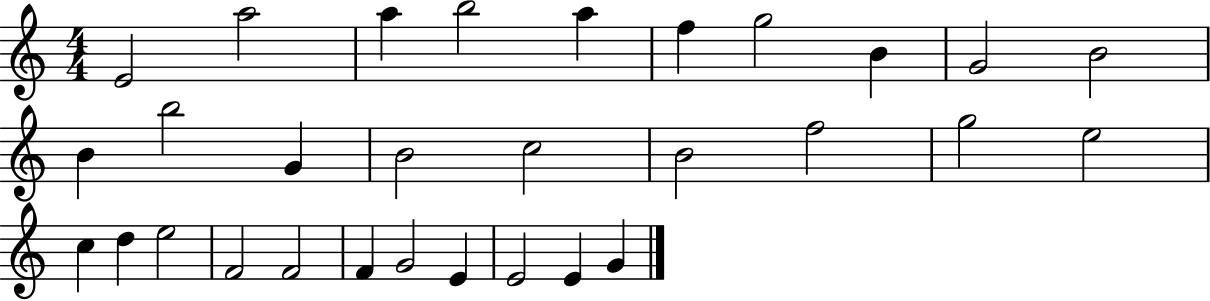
E4/h A5/h A5/q B5/h A5/q F5/q G5/h B4/q G4/h B4/h B4/q B5/h G4/q B4/h C5/h B4/h F5/h G5/h E5/h C5/q D5/q E5/h F4/h F4/h F4/q G4/h E4/q E4/h E4/q G4/q